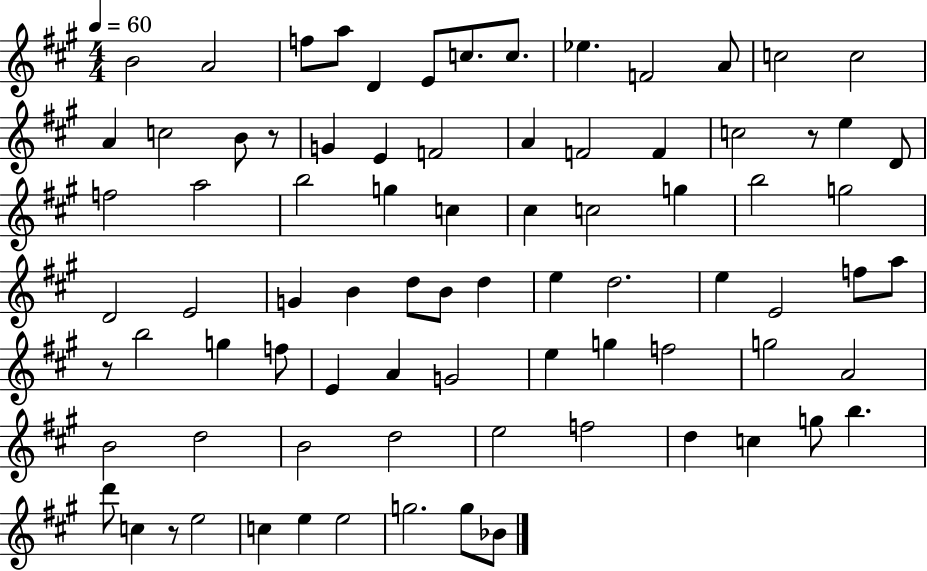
X:1
T:
M:4/4
L:1/8
Q:1/4=60
K:A
B4 A4 | =f a D2 E =c3/2 =c3/2 | _e3 =F4 A | =c4 =c4 |
A2 =c4 B z | =G2 E2 =F4 | A2 =F4 =F2 | =c4 z e2 D |
=f4 a4 | b4 =g2 =c2 | c2 =c4 =g2 | b4 =g4 |
D4 E4 | =G2 B2 d B d2 | e2 d6 | e2 E4 =f a |
z b4 =g2 =f | E2 A2 =G4 | e2 =g2 =f4 | =g4 A4 |
B4 d4 | B4 d4 | e4 =f4 | d2 =c2 =g b3 |
d' =c2 z e4 | =c2 e2 e4 | =g6 =g _B |]